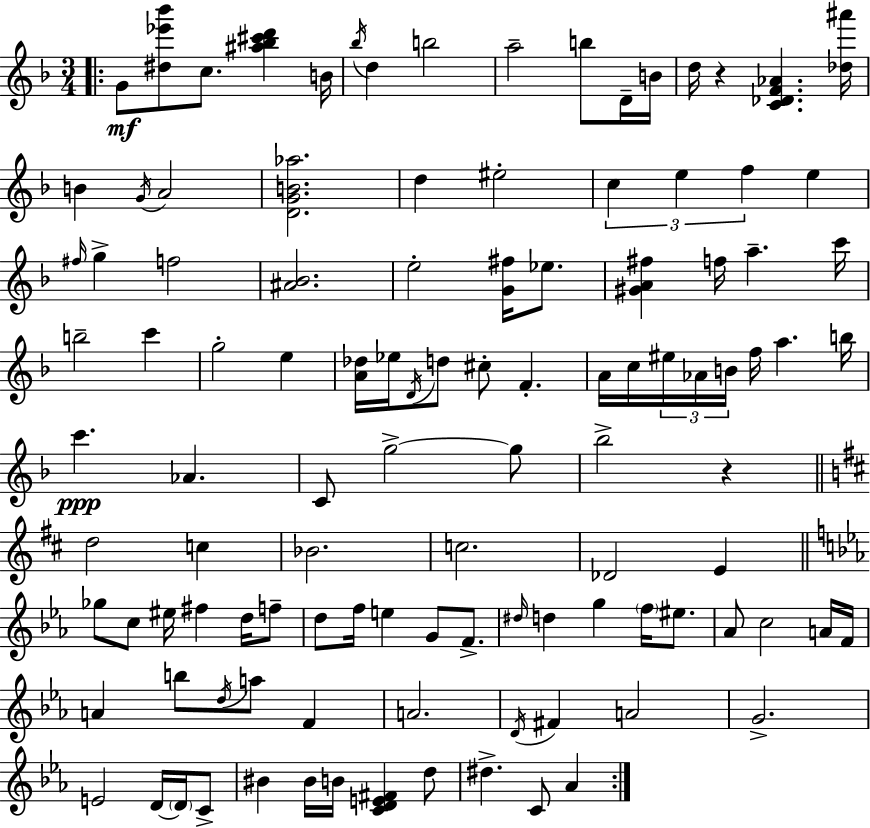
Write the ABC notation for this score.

X:1
T:
M:3/4
L:1/8
K:Dm
|: !mf!G [^d_e'b'] c3/2 [^ab^c'=d']2 =B/2 | {/b/2} d2 =b4 | !tenuto!a4 =b !tenuto!D/2 =B/2 | d/2 z2 [C_DF_A]3 [_d^a']/2 |
=B2 {/G/2} A4 | [DG=B_a]6 | d2 .^e4 | (3c2 e2 f2 e2 |
{^f/2} !accent!g2 =f4 | [^AB]6 | .e4 [G^f]/2 _e3/2 | [^GA^f]2 =f/2 !tenuto!a3 c'/2 |
!tenuto!=b4 c'2 | .g4 e2 | [A_d]/2 _e/2 {/=D/2} =d .^c .F3 | A/2 c/2 (3^e/2 _A/2 =B/2 f/2 =a3 =b/2 |
!ppp!c'3 _A3 | C !accent!g4- g | !accent!b4 z2 ||
K:D
d4 =c2 | _B6 | =c6 | _D4 E2 ||
K:Cm
_g c ^e/2 ^f2 d/2 !tenuto!=f | d f/2 =e2 G !accent!F3/2 | {^d/2} =d2 g2 f/2 ^e3/2 | A c4 =A/2 F/2 |
=A2 =b {/d/2} =a F2 | =A6 | {/D/2} ^F2 =A4 | !accent!G6 |
=E4 D/2- D/2 !accent!C | ^B2 ^B/2 =B/2 [CD=E^F]2 d | !accent!^d3 C A2 :|